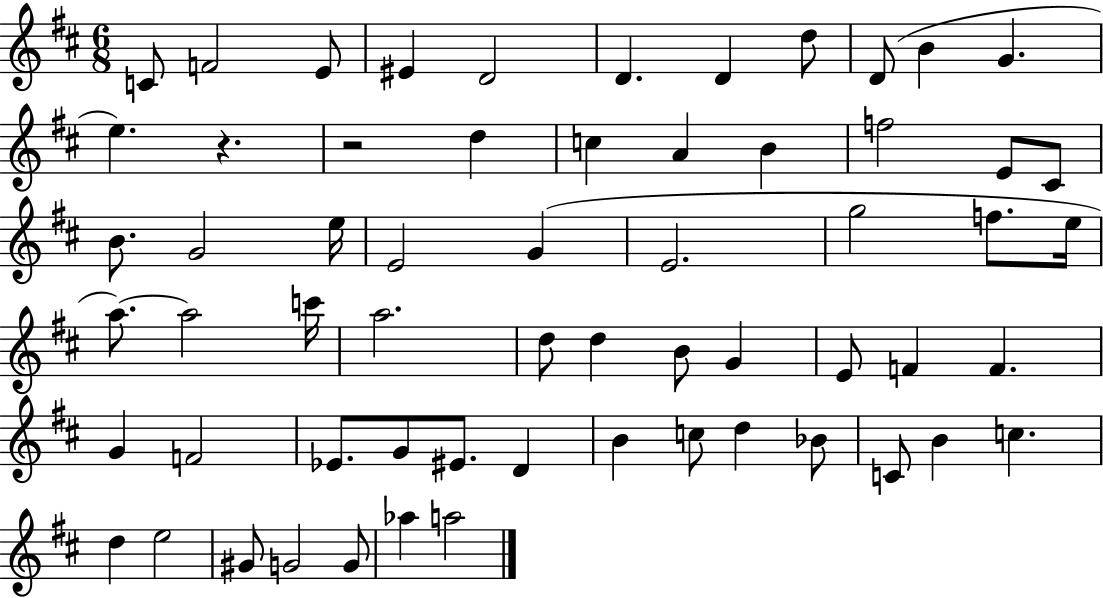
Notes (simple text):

C4/e F4/h E4/e E#4/q D4/h D4/q. D4/q D5/e D4/e B4/q G4/q. E5/q. R/q. R/h D5/q C5/q A4/q B4/q F5/h E4/e C#4/e B4/e. G4/h E5/s E4/h G4/q E4/h. G5/h F5/e. E5/s A5/e. A5/h C6/s A5/h. D5/e D5/q B4/e G4/q E4/e F4/q F4/q. G4/q F4/h Eb4/e. G4/e E#4/e. D4/q B4/q C5/e D5/q Bb4/e C4/e B4/q C5/q. D5/q E5/h G#4/e G4/h G4/e Ab5/q A5/h